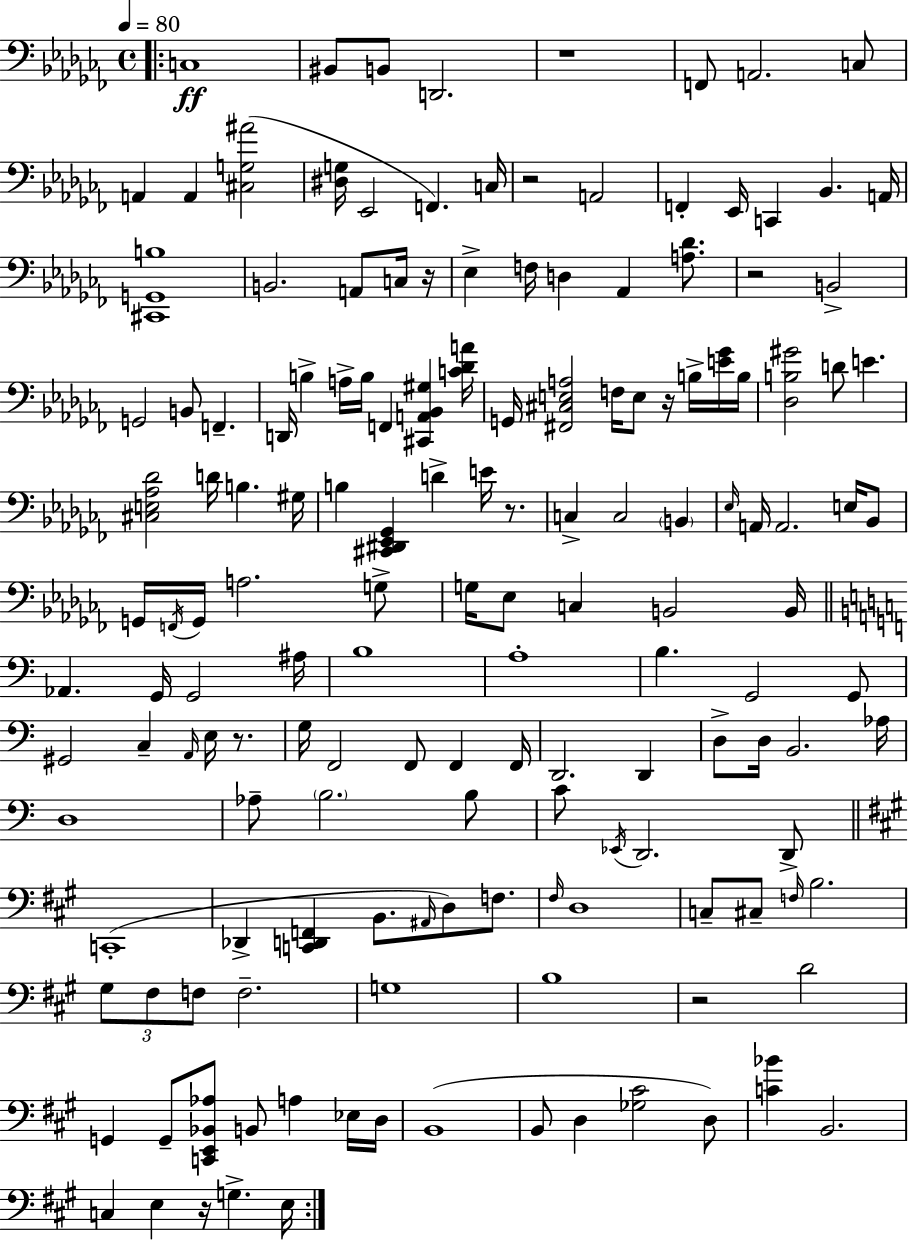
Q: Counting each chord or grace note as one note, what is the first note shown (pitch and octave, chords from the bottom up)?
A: C3